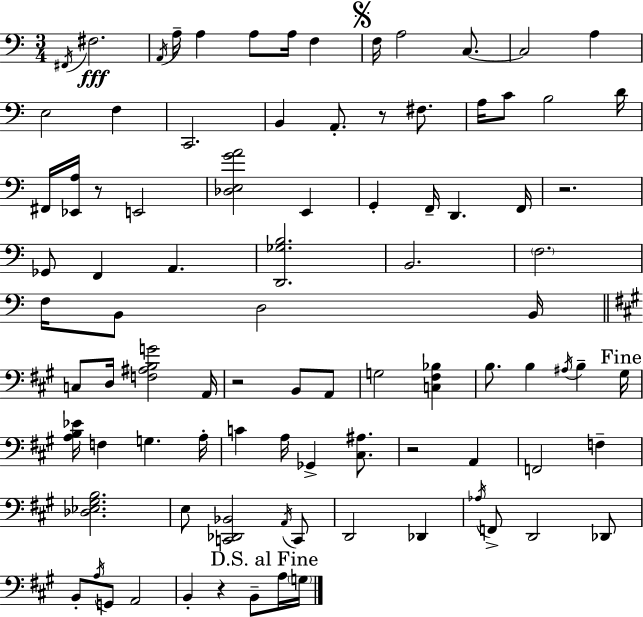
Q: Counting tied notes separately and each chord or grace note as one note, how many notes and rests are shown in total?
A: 91